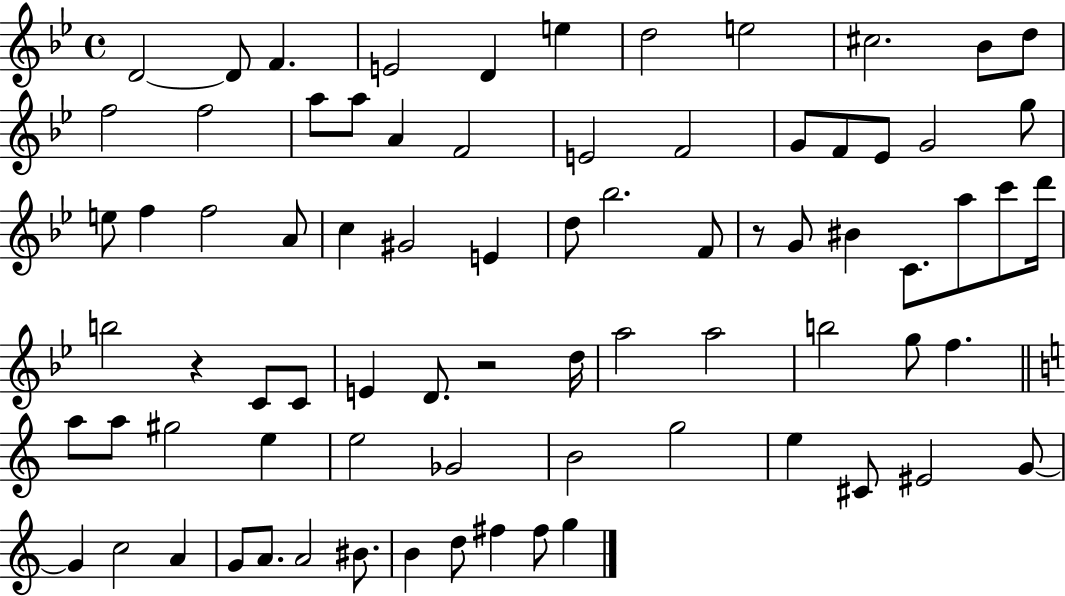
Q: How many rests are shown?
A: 3